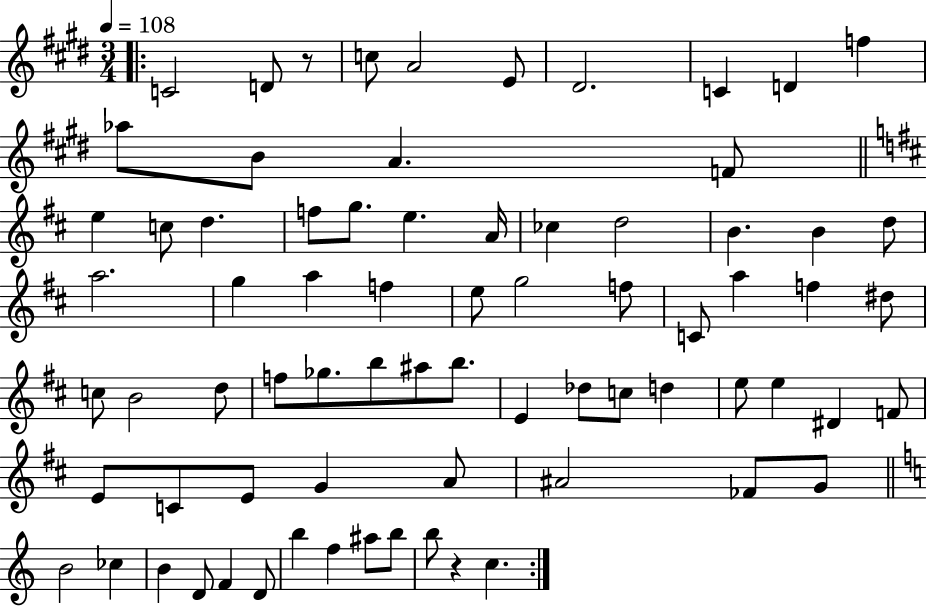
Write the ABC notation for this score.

X:1
T:
M:3/4
L:1/8
Q:1/4=108
K:E
|: =C4 =D z | =c A4 E | D6 | =C2 =D2 =f2 |
_a B =A3 =F ||
K:Bm
e2 =c d3 | =f g3/2 e3 A/2 | _c2 d4 | B3 B2 d |
a6 | g2 a2 =f2 | e g4 =f | =C a2 =f2 ^d |
=c B4 d | =f _g3/2 b ^a b3/2 | E2 _d =c =d2 | e e2 ^D2 =F |
E =C E G2 A | ^A4 _F G ||
K:C
B4 _c2 | B2 D F2 D | b2 f2 ^a b | b z2 c3 :|